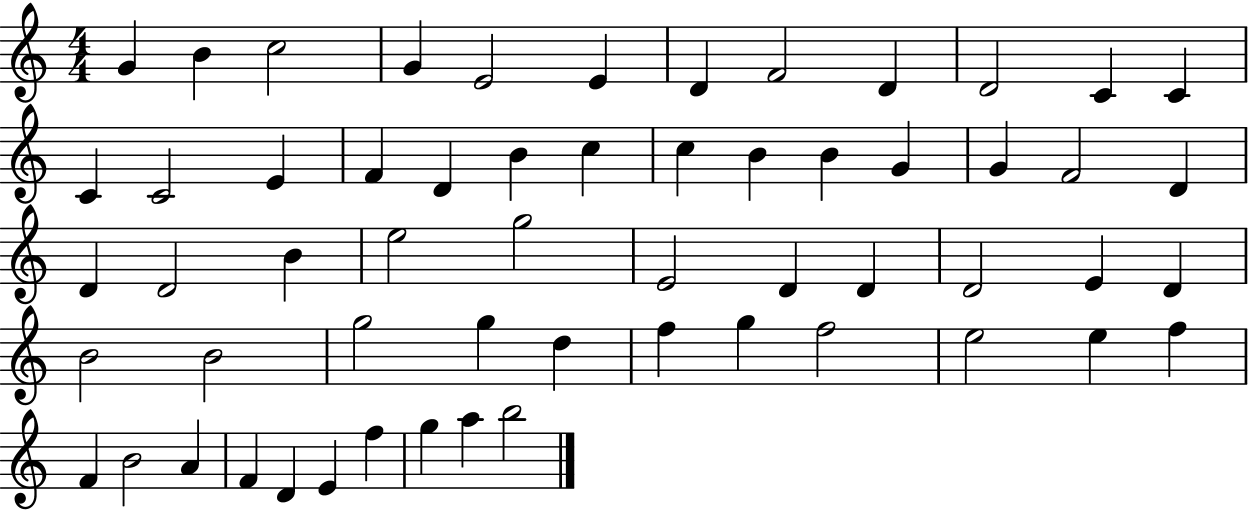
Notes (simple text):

G4/q B4/q C5/h G4/q E4/h E4/q D4/q F4/h D4/q D4/h C4/q C4/q C4/q C4/h E4/q F4/q D4/q B4/q C5/q C5/q B4/q B4/q G4/q G4/q F4/h D4/q D4/q D4/h B4/q E5/h G5/h E4/h D4/q D4/q D4/h E4/q D4/q B4/h B4/h G5/h G5/q D5/q F5/q G5/q F5/h E5/h E5/q F5/q F4/q B4/h A4/q F4/q D4/q E4/q F5/q G5/q A5/q B5/h